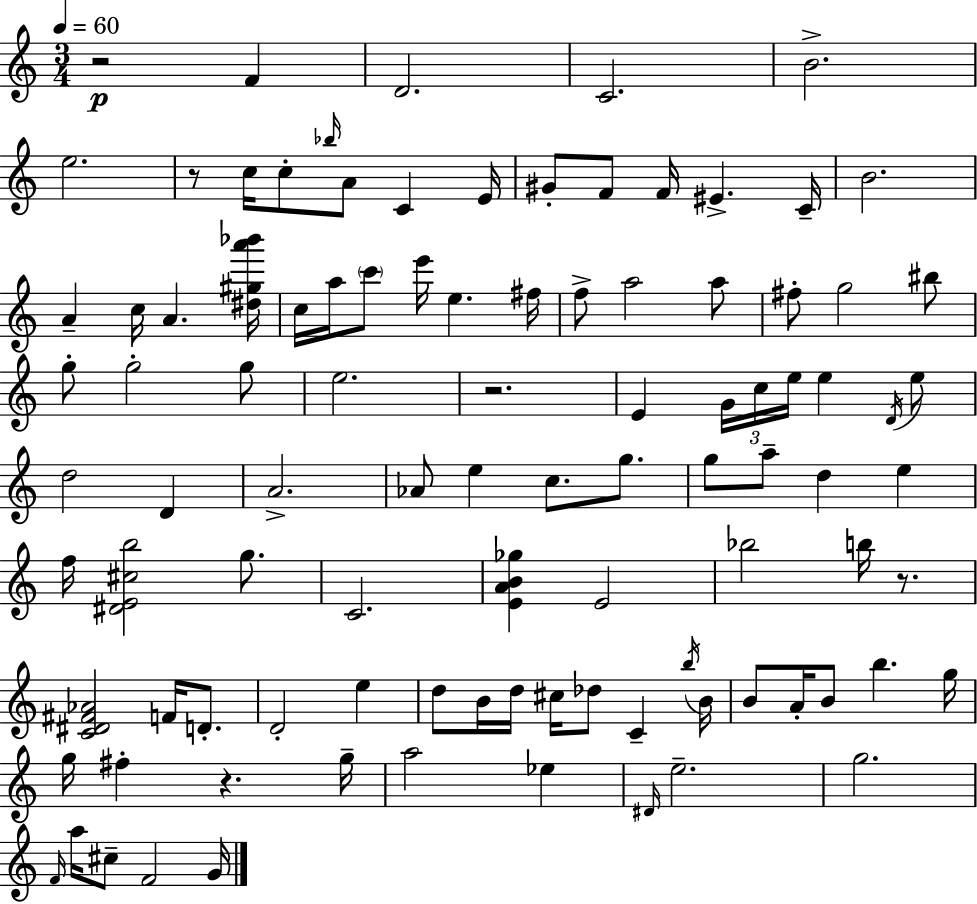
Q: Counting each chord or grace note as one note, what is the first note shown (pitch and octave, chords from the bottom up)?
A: F4